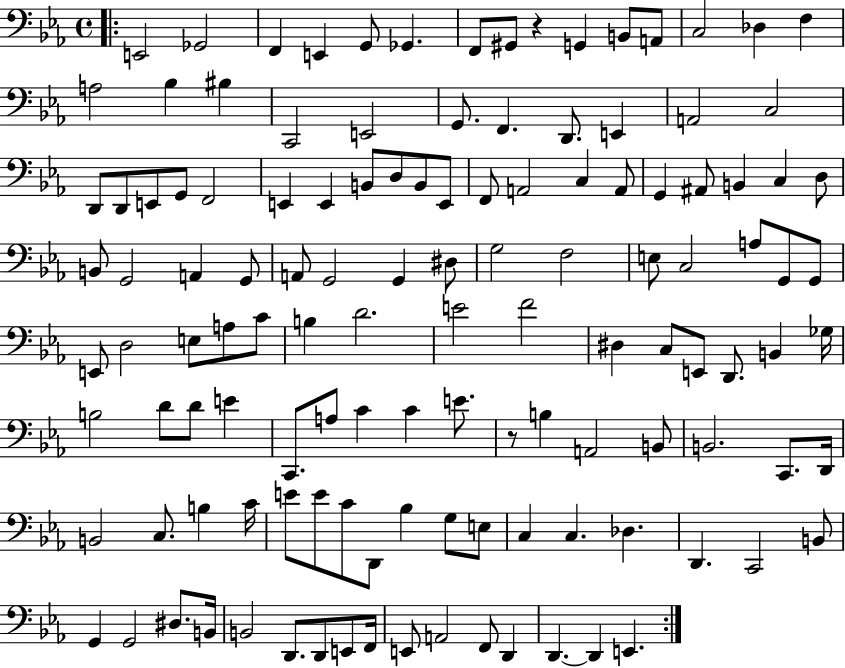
{
  \clef bass
  \time 4/4
  \defaultTimeSignature
  \key ees \major
  \repeat volta 2 { \bar ".|:" e,2 ges,2 | f,4 e,4 g,8 ges,4. | f,8 gis,8 r4 g,4 b,8 a,8 | c2 des4 f4 | \break a2 bes4 bis4 | c,2 e,2 | g,8. f,4. d,8. e,4 | a,2 c2 | \break d,8 d,8 e,8 g,8 f,2 | e,4 e,4 b,8 d8 b,8 e,8 | f,8 a,2 c4 a,8 | g,4 ais,8 b,4 c4 d8 | \break b,8 g,2 a,4 g,8 | a,8 g,2 g,4 dis8 | g2 f2 | e8 c2 a8 g,8 g,8 | \break e,8 d2 e8 a8 c'8 | b4 d'2. | e'2 f'2 | dis4 c8 e,8 d,8. b,4 ges16 | \break b2 d'8 d'8 e'4 | c,8. a8 c'4 c'4 e'8. | r8 b4 a,2 b,8 | b,2. c,8. d,16 | \break b,2 c8. b4 c'16 | e'8 e'8 c'8 d,8 bes4 g8 e8 | c4 c4. des4. | d,4. c,2 b,8 | \break g,4 g,2 dis8. b,16 | b,2 d,8. d,8 e,8 f,16 | e,8 a,2 f,8 d,4 | d,4.~ d,4 e,4. | \break }
}